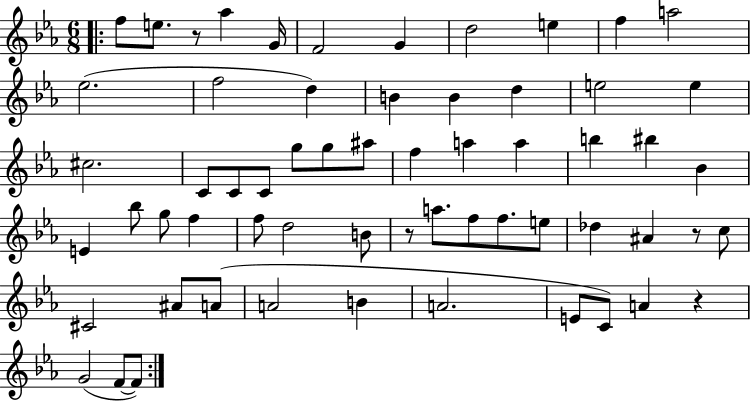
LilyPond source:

{
  \clef treble
  \numericTimeSignature
  \time 6/8
  \key ees \major
  \repeat volta 2 { \bar ".|:" f''8 e''8. r8 aes''4 g'16 | f'2 g'4 | d''2 e''4 | f''4 a''2 | \break ees''2.( | f''2 d''4) | b'4 b'4 d''4 | e''2 e''4 | \break cis''2. | c'8 c'8 c'8 g''8 g''8 ais''8 | f''4 a''4 a''4 | b''4 bis''4 bes'4 | \break e'4 bes''8 g''8 f''4 | f''8 d''2 b'8 | r8 a''8. f''8 f''8. e''8 | des''4 ais'4 r8 c''8 | \break cis'2 ais'8 a'8( | a'2 b'4 | a'2. | e'8 c'8) a'4 r4 | \break g'2( f'8~ f'8) | }
}